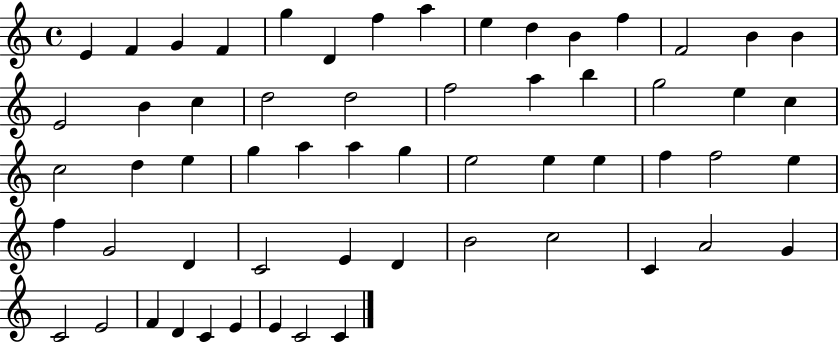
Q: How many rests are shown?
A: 0